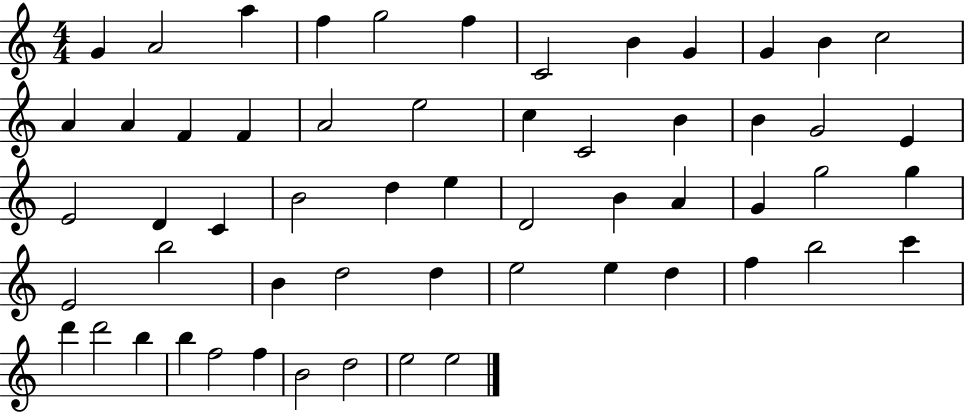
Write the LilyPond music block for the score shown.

{
  \clef treble
  \numericTimeSignature
  \time 4/4
  \key c \major
  g'4 a'2 a''4 | f''4 g''2 f''4 | c'2 b'4 g'4 | g'4 b'4 c''2 | \break a'4 a'4 f'4 f'4 | a'2 e''2 | c''4 c'2 b'4 | b'4 g'2 e'4 | \break e'2 d'4 c'4 | b'2 d''4 e''4 | d'2 b'4 a'4 | g'4 g''2 g''4 | \break e'2 b''2 | b'4 d''2 d''4 | e''2 e''4 d''4 | f''4 b''2 c'''4 | \break d'''4 d'''2 b''4 | b''4 f''2 f''4 | b'2 d''2 | e''2 e''2 | \break \bar "|."
}